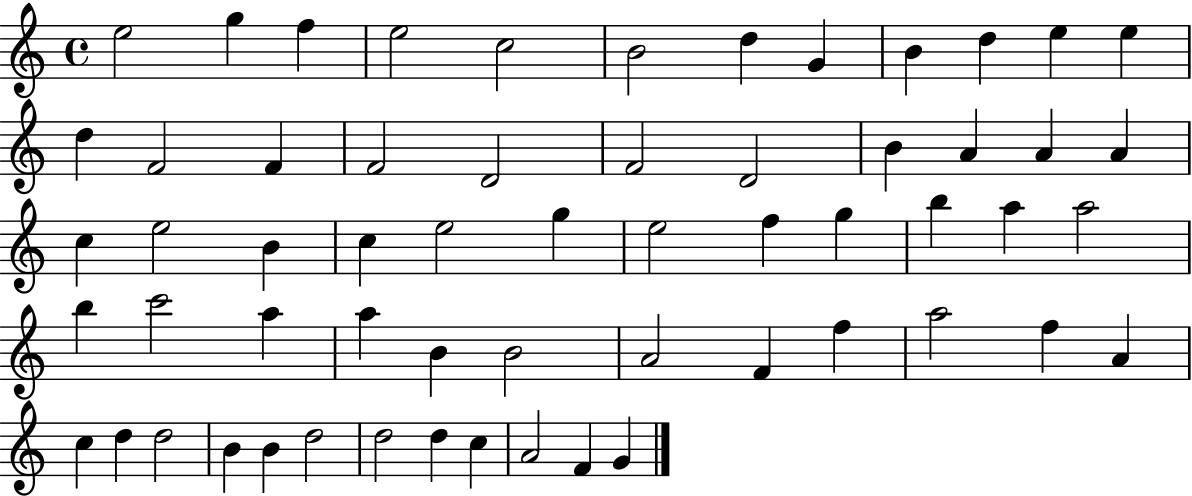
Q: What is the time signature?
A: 4/4